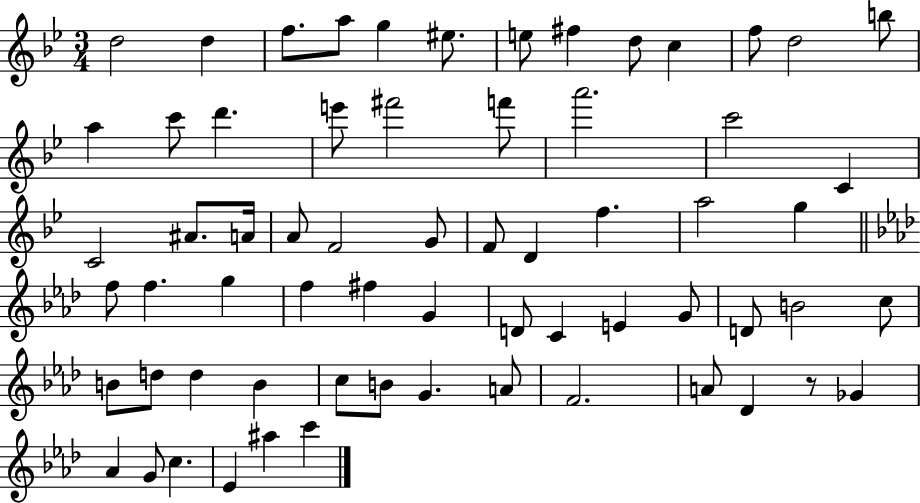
X:1
T:
M:3/4
L:1/8
K:Bb
d4 d2 | f3/2 a g2 ^e3/2 | =e ^f2 d c2 | f d4 =b |
a2 c' d'3 | =e' ^f'4 =f' | a'6 | c'4 C2 |
C4 ^A3/2 =A/2 | A F4 G | F D2 f3 | a4 g2 ||
K:Fm
f f3 g2 | f2 ^f2 G2 | =D C2 =E2 G | =D =B4 c |
=B =d =d2 =B2 | c =B G3 =A | F6 | =A D2 z _G2 |
A2 G c3 | E2 ^a2 c'2 |]